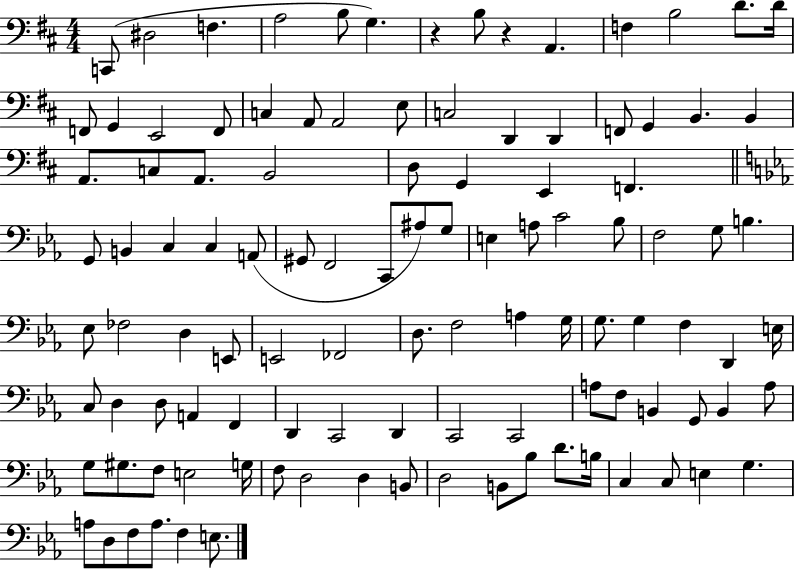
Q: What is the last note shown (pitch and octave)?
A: E3